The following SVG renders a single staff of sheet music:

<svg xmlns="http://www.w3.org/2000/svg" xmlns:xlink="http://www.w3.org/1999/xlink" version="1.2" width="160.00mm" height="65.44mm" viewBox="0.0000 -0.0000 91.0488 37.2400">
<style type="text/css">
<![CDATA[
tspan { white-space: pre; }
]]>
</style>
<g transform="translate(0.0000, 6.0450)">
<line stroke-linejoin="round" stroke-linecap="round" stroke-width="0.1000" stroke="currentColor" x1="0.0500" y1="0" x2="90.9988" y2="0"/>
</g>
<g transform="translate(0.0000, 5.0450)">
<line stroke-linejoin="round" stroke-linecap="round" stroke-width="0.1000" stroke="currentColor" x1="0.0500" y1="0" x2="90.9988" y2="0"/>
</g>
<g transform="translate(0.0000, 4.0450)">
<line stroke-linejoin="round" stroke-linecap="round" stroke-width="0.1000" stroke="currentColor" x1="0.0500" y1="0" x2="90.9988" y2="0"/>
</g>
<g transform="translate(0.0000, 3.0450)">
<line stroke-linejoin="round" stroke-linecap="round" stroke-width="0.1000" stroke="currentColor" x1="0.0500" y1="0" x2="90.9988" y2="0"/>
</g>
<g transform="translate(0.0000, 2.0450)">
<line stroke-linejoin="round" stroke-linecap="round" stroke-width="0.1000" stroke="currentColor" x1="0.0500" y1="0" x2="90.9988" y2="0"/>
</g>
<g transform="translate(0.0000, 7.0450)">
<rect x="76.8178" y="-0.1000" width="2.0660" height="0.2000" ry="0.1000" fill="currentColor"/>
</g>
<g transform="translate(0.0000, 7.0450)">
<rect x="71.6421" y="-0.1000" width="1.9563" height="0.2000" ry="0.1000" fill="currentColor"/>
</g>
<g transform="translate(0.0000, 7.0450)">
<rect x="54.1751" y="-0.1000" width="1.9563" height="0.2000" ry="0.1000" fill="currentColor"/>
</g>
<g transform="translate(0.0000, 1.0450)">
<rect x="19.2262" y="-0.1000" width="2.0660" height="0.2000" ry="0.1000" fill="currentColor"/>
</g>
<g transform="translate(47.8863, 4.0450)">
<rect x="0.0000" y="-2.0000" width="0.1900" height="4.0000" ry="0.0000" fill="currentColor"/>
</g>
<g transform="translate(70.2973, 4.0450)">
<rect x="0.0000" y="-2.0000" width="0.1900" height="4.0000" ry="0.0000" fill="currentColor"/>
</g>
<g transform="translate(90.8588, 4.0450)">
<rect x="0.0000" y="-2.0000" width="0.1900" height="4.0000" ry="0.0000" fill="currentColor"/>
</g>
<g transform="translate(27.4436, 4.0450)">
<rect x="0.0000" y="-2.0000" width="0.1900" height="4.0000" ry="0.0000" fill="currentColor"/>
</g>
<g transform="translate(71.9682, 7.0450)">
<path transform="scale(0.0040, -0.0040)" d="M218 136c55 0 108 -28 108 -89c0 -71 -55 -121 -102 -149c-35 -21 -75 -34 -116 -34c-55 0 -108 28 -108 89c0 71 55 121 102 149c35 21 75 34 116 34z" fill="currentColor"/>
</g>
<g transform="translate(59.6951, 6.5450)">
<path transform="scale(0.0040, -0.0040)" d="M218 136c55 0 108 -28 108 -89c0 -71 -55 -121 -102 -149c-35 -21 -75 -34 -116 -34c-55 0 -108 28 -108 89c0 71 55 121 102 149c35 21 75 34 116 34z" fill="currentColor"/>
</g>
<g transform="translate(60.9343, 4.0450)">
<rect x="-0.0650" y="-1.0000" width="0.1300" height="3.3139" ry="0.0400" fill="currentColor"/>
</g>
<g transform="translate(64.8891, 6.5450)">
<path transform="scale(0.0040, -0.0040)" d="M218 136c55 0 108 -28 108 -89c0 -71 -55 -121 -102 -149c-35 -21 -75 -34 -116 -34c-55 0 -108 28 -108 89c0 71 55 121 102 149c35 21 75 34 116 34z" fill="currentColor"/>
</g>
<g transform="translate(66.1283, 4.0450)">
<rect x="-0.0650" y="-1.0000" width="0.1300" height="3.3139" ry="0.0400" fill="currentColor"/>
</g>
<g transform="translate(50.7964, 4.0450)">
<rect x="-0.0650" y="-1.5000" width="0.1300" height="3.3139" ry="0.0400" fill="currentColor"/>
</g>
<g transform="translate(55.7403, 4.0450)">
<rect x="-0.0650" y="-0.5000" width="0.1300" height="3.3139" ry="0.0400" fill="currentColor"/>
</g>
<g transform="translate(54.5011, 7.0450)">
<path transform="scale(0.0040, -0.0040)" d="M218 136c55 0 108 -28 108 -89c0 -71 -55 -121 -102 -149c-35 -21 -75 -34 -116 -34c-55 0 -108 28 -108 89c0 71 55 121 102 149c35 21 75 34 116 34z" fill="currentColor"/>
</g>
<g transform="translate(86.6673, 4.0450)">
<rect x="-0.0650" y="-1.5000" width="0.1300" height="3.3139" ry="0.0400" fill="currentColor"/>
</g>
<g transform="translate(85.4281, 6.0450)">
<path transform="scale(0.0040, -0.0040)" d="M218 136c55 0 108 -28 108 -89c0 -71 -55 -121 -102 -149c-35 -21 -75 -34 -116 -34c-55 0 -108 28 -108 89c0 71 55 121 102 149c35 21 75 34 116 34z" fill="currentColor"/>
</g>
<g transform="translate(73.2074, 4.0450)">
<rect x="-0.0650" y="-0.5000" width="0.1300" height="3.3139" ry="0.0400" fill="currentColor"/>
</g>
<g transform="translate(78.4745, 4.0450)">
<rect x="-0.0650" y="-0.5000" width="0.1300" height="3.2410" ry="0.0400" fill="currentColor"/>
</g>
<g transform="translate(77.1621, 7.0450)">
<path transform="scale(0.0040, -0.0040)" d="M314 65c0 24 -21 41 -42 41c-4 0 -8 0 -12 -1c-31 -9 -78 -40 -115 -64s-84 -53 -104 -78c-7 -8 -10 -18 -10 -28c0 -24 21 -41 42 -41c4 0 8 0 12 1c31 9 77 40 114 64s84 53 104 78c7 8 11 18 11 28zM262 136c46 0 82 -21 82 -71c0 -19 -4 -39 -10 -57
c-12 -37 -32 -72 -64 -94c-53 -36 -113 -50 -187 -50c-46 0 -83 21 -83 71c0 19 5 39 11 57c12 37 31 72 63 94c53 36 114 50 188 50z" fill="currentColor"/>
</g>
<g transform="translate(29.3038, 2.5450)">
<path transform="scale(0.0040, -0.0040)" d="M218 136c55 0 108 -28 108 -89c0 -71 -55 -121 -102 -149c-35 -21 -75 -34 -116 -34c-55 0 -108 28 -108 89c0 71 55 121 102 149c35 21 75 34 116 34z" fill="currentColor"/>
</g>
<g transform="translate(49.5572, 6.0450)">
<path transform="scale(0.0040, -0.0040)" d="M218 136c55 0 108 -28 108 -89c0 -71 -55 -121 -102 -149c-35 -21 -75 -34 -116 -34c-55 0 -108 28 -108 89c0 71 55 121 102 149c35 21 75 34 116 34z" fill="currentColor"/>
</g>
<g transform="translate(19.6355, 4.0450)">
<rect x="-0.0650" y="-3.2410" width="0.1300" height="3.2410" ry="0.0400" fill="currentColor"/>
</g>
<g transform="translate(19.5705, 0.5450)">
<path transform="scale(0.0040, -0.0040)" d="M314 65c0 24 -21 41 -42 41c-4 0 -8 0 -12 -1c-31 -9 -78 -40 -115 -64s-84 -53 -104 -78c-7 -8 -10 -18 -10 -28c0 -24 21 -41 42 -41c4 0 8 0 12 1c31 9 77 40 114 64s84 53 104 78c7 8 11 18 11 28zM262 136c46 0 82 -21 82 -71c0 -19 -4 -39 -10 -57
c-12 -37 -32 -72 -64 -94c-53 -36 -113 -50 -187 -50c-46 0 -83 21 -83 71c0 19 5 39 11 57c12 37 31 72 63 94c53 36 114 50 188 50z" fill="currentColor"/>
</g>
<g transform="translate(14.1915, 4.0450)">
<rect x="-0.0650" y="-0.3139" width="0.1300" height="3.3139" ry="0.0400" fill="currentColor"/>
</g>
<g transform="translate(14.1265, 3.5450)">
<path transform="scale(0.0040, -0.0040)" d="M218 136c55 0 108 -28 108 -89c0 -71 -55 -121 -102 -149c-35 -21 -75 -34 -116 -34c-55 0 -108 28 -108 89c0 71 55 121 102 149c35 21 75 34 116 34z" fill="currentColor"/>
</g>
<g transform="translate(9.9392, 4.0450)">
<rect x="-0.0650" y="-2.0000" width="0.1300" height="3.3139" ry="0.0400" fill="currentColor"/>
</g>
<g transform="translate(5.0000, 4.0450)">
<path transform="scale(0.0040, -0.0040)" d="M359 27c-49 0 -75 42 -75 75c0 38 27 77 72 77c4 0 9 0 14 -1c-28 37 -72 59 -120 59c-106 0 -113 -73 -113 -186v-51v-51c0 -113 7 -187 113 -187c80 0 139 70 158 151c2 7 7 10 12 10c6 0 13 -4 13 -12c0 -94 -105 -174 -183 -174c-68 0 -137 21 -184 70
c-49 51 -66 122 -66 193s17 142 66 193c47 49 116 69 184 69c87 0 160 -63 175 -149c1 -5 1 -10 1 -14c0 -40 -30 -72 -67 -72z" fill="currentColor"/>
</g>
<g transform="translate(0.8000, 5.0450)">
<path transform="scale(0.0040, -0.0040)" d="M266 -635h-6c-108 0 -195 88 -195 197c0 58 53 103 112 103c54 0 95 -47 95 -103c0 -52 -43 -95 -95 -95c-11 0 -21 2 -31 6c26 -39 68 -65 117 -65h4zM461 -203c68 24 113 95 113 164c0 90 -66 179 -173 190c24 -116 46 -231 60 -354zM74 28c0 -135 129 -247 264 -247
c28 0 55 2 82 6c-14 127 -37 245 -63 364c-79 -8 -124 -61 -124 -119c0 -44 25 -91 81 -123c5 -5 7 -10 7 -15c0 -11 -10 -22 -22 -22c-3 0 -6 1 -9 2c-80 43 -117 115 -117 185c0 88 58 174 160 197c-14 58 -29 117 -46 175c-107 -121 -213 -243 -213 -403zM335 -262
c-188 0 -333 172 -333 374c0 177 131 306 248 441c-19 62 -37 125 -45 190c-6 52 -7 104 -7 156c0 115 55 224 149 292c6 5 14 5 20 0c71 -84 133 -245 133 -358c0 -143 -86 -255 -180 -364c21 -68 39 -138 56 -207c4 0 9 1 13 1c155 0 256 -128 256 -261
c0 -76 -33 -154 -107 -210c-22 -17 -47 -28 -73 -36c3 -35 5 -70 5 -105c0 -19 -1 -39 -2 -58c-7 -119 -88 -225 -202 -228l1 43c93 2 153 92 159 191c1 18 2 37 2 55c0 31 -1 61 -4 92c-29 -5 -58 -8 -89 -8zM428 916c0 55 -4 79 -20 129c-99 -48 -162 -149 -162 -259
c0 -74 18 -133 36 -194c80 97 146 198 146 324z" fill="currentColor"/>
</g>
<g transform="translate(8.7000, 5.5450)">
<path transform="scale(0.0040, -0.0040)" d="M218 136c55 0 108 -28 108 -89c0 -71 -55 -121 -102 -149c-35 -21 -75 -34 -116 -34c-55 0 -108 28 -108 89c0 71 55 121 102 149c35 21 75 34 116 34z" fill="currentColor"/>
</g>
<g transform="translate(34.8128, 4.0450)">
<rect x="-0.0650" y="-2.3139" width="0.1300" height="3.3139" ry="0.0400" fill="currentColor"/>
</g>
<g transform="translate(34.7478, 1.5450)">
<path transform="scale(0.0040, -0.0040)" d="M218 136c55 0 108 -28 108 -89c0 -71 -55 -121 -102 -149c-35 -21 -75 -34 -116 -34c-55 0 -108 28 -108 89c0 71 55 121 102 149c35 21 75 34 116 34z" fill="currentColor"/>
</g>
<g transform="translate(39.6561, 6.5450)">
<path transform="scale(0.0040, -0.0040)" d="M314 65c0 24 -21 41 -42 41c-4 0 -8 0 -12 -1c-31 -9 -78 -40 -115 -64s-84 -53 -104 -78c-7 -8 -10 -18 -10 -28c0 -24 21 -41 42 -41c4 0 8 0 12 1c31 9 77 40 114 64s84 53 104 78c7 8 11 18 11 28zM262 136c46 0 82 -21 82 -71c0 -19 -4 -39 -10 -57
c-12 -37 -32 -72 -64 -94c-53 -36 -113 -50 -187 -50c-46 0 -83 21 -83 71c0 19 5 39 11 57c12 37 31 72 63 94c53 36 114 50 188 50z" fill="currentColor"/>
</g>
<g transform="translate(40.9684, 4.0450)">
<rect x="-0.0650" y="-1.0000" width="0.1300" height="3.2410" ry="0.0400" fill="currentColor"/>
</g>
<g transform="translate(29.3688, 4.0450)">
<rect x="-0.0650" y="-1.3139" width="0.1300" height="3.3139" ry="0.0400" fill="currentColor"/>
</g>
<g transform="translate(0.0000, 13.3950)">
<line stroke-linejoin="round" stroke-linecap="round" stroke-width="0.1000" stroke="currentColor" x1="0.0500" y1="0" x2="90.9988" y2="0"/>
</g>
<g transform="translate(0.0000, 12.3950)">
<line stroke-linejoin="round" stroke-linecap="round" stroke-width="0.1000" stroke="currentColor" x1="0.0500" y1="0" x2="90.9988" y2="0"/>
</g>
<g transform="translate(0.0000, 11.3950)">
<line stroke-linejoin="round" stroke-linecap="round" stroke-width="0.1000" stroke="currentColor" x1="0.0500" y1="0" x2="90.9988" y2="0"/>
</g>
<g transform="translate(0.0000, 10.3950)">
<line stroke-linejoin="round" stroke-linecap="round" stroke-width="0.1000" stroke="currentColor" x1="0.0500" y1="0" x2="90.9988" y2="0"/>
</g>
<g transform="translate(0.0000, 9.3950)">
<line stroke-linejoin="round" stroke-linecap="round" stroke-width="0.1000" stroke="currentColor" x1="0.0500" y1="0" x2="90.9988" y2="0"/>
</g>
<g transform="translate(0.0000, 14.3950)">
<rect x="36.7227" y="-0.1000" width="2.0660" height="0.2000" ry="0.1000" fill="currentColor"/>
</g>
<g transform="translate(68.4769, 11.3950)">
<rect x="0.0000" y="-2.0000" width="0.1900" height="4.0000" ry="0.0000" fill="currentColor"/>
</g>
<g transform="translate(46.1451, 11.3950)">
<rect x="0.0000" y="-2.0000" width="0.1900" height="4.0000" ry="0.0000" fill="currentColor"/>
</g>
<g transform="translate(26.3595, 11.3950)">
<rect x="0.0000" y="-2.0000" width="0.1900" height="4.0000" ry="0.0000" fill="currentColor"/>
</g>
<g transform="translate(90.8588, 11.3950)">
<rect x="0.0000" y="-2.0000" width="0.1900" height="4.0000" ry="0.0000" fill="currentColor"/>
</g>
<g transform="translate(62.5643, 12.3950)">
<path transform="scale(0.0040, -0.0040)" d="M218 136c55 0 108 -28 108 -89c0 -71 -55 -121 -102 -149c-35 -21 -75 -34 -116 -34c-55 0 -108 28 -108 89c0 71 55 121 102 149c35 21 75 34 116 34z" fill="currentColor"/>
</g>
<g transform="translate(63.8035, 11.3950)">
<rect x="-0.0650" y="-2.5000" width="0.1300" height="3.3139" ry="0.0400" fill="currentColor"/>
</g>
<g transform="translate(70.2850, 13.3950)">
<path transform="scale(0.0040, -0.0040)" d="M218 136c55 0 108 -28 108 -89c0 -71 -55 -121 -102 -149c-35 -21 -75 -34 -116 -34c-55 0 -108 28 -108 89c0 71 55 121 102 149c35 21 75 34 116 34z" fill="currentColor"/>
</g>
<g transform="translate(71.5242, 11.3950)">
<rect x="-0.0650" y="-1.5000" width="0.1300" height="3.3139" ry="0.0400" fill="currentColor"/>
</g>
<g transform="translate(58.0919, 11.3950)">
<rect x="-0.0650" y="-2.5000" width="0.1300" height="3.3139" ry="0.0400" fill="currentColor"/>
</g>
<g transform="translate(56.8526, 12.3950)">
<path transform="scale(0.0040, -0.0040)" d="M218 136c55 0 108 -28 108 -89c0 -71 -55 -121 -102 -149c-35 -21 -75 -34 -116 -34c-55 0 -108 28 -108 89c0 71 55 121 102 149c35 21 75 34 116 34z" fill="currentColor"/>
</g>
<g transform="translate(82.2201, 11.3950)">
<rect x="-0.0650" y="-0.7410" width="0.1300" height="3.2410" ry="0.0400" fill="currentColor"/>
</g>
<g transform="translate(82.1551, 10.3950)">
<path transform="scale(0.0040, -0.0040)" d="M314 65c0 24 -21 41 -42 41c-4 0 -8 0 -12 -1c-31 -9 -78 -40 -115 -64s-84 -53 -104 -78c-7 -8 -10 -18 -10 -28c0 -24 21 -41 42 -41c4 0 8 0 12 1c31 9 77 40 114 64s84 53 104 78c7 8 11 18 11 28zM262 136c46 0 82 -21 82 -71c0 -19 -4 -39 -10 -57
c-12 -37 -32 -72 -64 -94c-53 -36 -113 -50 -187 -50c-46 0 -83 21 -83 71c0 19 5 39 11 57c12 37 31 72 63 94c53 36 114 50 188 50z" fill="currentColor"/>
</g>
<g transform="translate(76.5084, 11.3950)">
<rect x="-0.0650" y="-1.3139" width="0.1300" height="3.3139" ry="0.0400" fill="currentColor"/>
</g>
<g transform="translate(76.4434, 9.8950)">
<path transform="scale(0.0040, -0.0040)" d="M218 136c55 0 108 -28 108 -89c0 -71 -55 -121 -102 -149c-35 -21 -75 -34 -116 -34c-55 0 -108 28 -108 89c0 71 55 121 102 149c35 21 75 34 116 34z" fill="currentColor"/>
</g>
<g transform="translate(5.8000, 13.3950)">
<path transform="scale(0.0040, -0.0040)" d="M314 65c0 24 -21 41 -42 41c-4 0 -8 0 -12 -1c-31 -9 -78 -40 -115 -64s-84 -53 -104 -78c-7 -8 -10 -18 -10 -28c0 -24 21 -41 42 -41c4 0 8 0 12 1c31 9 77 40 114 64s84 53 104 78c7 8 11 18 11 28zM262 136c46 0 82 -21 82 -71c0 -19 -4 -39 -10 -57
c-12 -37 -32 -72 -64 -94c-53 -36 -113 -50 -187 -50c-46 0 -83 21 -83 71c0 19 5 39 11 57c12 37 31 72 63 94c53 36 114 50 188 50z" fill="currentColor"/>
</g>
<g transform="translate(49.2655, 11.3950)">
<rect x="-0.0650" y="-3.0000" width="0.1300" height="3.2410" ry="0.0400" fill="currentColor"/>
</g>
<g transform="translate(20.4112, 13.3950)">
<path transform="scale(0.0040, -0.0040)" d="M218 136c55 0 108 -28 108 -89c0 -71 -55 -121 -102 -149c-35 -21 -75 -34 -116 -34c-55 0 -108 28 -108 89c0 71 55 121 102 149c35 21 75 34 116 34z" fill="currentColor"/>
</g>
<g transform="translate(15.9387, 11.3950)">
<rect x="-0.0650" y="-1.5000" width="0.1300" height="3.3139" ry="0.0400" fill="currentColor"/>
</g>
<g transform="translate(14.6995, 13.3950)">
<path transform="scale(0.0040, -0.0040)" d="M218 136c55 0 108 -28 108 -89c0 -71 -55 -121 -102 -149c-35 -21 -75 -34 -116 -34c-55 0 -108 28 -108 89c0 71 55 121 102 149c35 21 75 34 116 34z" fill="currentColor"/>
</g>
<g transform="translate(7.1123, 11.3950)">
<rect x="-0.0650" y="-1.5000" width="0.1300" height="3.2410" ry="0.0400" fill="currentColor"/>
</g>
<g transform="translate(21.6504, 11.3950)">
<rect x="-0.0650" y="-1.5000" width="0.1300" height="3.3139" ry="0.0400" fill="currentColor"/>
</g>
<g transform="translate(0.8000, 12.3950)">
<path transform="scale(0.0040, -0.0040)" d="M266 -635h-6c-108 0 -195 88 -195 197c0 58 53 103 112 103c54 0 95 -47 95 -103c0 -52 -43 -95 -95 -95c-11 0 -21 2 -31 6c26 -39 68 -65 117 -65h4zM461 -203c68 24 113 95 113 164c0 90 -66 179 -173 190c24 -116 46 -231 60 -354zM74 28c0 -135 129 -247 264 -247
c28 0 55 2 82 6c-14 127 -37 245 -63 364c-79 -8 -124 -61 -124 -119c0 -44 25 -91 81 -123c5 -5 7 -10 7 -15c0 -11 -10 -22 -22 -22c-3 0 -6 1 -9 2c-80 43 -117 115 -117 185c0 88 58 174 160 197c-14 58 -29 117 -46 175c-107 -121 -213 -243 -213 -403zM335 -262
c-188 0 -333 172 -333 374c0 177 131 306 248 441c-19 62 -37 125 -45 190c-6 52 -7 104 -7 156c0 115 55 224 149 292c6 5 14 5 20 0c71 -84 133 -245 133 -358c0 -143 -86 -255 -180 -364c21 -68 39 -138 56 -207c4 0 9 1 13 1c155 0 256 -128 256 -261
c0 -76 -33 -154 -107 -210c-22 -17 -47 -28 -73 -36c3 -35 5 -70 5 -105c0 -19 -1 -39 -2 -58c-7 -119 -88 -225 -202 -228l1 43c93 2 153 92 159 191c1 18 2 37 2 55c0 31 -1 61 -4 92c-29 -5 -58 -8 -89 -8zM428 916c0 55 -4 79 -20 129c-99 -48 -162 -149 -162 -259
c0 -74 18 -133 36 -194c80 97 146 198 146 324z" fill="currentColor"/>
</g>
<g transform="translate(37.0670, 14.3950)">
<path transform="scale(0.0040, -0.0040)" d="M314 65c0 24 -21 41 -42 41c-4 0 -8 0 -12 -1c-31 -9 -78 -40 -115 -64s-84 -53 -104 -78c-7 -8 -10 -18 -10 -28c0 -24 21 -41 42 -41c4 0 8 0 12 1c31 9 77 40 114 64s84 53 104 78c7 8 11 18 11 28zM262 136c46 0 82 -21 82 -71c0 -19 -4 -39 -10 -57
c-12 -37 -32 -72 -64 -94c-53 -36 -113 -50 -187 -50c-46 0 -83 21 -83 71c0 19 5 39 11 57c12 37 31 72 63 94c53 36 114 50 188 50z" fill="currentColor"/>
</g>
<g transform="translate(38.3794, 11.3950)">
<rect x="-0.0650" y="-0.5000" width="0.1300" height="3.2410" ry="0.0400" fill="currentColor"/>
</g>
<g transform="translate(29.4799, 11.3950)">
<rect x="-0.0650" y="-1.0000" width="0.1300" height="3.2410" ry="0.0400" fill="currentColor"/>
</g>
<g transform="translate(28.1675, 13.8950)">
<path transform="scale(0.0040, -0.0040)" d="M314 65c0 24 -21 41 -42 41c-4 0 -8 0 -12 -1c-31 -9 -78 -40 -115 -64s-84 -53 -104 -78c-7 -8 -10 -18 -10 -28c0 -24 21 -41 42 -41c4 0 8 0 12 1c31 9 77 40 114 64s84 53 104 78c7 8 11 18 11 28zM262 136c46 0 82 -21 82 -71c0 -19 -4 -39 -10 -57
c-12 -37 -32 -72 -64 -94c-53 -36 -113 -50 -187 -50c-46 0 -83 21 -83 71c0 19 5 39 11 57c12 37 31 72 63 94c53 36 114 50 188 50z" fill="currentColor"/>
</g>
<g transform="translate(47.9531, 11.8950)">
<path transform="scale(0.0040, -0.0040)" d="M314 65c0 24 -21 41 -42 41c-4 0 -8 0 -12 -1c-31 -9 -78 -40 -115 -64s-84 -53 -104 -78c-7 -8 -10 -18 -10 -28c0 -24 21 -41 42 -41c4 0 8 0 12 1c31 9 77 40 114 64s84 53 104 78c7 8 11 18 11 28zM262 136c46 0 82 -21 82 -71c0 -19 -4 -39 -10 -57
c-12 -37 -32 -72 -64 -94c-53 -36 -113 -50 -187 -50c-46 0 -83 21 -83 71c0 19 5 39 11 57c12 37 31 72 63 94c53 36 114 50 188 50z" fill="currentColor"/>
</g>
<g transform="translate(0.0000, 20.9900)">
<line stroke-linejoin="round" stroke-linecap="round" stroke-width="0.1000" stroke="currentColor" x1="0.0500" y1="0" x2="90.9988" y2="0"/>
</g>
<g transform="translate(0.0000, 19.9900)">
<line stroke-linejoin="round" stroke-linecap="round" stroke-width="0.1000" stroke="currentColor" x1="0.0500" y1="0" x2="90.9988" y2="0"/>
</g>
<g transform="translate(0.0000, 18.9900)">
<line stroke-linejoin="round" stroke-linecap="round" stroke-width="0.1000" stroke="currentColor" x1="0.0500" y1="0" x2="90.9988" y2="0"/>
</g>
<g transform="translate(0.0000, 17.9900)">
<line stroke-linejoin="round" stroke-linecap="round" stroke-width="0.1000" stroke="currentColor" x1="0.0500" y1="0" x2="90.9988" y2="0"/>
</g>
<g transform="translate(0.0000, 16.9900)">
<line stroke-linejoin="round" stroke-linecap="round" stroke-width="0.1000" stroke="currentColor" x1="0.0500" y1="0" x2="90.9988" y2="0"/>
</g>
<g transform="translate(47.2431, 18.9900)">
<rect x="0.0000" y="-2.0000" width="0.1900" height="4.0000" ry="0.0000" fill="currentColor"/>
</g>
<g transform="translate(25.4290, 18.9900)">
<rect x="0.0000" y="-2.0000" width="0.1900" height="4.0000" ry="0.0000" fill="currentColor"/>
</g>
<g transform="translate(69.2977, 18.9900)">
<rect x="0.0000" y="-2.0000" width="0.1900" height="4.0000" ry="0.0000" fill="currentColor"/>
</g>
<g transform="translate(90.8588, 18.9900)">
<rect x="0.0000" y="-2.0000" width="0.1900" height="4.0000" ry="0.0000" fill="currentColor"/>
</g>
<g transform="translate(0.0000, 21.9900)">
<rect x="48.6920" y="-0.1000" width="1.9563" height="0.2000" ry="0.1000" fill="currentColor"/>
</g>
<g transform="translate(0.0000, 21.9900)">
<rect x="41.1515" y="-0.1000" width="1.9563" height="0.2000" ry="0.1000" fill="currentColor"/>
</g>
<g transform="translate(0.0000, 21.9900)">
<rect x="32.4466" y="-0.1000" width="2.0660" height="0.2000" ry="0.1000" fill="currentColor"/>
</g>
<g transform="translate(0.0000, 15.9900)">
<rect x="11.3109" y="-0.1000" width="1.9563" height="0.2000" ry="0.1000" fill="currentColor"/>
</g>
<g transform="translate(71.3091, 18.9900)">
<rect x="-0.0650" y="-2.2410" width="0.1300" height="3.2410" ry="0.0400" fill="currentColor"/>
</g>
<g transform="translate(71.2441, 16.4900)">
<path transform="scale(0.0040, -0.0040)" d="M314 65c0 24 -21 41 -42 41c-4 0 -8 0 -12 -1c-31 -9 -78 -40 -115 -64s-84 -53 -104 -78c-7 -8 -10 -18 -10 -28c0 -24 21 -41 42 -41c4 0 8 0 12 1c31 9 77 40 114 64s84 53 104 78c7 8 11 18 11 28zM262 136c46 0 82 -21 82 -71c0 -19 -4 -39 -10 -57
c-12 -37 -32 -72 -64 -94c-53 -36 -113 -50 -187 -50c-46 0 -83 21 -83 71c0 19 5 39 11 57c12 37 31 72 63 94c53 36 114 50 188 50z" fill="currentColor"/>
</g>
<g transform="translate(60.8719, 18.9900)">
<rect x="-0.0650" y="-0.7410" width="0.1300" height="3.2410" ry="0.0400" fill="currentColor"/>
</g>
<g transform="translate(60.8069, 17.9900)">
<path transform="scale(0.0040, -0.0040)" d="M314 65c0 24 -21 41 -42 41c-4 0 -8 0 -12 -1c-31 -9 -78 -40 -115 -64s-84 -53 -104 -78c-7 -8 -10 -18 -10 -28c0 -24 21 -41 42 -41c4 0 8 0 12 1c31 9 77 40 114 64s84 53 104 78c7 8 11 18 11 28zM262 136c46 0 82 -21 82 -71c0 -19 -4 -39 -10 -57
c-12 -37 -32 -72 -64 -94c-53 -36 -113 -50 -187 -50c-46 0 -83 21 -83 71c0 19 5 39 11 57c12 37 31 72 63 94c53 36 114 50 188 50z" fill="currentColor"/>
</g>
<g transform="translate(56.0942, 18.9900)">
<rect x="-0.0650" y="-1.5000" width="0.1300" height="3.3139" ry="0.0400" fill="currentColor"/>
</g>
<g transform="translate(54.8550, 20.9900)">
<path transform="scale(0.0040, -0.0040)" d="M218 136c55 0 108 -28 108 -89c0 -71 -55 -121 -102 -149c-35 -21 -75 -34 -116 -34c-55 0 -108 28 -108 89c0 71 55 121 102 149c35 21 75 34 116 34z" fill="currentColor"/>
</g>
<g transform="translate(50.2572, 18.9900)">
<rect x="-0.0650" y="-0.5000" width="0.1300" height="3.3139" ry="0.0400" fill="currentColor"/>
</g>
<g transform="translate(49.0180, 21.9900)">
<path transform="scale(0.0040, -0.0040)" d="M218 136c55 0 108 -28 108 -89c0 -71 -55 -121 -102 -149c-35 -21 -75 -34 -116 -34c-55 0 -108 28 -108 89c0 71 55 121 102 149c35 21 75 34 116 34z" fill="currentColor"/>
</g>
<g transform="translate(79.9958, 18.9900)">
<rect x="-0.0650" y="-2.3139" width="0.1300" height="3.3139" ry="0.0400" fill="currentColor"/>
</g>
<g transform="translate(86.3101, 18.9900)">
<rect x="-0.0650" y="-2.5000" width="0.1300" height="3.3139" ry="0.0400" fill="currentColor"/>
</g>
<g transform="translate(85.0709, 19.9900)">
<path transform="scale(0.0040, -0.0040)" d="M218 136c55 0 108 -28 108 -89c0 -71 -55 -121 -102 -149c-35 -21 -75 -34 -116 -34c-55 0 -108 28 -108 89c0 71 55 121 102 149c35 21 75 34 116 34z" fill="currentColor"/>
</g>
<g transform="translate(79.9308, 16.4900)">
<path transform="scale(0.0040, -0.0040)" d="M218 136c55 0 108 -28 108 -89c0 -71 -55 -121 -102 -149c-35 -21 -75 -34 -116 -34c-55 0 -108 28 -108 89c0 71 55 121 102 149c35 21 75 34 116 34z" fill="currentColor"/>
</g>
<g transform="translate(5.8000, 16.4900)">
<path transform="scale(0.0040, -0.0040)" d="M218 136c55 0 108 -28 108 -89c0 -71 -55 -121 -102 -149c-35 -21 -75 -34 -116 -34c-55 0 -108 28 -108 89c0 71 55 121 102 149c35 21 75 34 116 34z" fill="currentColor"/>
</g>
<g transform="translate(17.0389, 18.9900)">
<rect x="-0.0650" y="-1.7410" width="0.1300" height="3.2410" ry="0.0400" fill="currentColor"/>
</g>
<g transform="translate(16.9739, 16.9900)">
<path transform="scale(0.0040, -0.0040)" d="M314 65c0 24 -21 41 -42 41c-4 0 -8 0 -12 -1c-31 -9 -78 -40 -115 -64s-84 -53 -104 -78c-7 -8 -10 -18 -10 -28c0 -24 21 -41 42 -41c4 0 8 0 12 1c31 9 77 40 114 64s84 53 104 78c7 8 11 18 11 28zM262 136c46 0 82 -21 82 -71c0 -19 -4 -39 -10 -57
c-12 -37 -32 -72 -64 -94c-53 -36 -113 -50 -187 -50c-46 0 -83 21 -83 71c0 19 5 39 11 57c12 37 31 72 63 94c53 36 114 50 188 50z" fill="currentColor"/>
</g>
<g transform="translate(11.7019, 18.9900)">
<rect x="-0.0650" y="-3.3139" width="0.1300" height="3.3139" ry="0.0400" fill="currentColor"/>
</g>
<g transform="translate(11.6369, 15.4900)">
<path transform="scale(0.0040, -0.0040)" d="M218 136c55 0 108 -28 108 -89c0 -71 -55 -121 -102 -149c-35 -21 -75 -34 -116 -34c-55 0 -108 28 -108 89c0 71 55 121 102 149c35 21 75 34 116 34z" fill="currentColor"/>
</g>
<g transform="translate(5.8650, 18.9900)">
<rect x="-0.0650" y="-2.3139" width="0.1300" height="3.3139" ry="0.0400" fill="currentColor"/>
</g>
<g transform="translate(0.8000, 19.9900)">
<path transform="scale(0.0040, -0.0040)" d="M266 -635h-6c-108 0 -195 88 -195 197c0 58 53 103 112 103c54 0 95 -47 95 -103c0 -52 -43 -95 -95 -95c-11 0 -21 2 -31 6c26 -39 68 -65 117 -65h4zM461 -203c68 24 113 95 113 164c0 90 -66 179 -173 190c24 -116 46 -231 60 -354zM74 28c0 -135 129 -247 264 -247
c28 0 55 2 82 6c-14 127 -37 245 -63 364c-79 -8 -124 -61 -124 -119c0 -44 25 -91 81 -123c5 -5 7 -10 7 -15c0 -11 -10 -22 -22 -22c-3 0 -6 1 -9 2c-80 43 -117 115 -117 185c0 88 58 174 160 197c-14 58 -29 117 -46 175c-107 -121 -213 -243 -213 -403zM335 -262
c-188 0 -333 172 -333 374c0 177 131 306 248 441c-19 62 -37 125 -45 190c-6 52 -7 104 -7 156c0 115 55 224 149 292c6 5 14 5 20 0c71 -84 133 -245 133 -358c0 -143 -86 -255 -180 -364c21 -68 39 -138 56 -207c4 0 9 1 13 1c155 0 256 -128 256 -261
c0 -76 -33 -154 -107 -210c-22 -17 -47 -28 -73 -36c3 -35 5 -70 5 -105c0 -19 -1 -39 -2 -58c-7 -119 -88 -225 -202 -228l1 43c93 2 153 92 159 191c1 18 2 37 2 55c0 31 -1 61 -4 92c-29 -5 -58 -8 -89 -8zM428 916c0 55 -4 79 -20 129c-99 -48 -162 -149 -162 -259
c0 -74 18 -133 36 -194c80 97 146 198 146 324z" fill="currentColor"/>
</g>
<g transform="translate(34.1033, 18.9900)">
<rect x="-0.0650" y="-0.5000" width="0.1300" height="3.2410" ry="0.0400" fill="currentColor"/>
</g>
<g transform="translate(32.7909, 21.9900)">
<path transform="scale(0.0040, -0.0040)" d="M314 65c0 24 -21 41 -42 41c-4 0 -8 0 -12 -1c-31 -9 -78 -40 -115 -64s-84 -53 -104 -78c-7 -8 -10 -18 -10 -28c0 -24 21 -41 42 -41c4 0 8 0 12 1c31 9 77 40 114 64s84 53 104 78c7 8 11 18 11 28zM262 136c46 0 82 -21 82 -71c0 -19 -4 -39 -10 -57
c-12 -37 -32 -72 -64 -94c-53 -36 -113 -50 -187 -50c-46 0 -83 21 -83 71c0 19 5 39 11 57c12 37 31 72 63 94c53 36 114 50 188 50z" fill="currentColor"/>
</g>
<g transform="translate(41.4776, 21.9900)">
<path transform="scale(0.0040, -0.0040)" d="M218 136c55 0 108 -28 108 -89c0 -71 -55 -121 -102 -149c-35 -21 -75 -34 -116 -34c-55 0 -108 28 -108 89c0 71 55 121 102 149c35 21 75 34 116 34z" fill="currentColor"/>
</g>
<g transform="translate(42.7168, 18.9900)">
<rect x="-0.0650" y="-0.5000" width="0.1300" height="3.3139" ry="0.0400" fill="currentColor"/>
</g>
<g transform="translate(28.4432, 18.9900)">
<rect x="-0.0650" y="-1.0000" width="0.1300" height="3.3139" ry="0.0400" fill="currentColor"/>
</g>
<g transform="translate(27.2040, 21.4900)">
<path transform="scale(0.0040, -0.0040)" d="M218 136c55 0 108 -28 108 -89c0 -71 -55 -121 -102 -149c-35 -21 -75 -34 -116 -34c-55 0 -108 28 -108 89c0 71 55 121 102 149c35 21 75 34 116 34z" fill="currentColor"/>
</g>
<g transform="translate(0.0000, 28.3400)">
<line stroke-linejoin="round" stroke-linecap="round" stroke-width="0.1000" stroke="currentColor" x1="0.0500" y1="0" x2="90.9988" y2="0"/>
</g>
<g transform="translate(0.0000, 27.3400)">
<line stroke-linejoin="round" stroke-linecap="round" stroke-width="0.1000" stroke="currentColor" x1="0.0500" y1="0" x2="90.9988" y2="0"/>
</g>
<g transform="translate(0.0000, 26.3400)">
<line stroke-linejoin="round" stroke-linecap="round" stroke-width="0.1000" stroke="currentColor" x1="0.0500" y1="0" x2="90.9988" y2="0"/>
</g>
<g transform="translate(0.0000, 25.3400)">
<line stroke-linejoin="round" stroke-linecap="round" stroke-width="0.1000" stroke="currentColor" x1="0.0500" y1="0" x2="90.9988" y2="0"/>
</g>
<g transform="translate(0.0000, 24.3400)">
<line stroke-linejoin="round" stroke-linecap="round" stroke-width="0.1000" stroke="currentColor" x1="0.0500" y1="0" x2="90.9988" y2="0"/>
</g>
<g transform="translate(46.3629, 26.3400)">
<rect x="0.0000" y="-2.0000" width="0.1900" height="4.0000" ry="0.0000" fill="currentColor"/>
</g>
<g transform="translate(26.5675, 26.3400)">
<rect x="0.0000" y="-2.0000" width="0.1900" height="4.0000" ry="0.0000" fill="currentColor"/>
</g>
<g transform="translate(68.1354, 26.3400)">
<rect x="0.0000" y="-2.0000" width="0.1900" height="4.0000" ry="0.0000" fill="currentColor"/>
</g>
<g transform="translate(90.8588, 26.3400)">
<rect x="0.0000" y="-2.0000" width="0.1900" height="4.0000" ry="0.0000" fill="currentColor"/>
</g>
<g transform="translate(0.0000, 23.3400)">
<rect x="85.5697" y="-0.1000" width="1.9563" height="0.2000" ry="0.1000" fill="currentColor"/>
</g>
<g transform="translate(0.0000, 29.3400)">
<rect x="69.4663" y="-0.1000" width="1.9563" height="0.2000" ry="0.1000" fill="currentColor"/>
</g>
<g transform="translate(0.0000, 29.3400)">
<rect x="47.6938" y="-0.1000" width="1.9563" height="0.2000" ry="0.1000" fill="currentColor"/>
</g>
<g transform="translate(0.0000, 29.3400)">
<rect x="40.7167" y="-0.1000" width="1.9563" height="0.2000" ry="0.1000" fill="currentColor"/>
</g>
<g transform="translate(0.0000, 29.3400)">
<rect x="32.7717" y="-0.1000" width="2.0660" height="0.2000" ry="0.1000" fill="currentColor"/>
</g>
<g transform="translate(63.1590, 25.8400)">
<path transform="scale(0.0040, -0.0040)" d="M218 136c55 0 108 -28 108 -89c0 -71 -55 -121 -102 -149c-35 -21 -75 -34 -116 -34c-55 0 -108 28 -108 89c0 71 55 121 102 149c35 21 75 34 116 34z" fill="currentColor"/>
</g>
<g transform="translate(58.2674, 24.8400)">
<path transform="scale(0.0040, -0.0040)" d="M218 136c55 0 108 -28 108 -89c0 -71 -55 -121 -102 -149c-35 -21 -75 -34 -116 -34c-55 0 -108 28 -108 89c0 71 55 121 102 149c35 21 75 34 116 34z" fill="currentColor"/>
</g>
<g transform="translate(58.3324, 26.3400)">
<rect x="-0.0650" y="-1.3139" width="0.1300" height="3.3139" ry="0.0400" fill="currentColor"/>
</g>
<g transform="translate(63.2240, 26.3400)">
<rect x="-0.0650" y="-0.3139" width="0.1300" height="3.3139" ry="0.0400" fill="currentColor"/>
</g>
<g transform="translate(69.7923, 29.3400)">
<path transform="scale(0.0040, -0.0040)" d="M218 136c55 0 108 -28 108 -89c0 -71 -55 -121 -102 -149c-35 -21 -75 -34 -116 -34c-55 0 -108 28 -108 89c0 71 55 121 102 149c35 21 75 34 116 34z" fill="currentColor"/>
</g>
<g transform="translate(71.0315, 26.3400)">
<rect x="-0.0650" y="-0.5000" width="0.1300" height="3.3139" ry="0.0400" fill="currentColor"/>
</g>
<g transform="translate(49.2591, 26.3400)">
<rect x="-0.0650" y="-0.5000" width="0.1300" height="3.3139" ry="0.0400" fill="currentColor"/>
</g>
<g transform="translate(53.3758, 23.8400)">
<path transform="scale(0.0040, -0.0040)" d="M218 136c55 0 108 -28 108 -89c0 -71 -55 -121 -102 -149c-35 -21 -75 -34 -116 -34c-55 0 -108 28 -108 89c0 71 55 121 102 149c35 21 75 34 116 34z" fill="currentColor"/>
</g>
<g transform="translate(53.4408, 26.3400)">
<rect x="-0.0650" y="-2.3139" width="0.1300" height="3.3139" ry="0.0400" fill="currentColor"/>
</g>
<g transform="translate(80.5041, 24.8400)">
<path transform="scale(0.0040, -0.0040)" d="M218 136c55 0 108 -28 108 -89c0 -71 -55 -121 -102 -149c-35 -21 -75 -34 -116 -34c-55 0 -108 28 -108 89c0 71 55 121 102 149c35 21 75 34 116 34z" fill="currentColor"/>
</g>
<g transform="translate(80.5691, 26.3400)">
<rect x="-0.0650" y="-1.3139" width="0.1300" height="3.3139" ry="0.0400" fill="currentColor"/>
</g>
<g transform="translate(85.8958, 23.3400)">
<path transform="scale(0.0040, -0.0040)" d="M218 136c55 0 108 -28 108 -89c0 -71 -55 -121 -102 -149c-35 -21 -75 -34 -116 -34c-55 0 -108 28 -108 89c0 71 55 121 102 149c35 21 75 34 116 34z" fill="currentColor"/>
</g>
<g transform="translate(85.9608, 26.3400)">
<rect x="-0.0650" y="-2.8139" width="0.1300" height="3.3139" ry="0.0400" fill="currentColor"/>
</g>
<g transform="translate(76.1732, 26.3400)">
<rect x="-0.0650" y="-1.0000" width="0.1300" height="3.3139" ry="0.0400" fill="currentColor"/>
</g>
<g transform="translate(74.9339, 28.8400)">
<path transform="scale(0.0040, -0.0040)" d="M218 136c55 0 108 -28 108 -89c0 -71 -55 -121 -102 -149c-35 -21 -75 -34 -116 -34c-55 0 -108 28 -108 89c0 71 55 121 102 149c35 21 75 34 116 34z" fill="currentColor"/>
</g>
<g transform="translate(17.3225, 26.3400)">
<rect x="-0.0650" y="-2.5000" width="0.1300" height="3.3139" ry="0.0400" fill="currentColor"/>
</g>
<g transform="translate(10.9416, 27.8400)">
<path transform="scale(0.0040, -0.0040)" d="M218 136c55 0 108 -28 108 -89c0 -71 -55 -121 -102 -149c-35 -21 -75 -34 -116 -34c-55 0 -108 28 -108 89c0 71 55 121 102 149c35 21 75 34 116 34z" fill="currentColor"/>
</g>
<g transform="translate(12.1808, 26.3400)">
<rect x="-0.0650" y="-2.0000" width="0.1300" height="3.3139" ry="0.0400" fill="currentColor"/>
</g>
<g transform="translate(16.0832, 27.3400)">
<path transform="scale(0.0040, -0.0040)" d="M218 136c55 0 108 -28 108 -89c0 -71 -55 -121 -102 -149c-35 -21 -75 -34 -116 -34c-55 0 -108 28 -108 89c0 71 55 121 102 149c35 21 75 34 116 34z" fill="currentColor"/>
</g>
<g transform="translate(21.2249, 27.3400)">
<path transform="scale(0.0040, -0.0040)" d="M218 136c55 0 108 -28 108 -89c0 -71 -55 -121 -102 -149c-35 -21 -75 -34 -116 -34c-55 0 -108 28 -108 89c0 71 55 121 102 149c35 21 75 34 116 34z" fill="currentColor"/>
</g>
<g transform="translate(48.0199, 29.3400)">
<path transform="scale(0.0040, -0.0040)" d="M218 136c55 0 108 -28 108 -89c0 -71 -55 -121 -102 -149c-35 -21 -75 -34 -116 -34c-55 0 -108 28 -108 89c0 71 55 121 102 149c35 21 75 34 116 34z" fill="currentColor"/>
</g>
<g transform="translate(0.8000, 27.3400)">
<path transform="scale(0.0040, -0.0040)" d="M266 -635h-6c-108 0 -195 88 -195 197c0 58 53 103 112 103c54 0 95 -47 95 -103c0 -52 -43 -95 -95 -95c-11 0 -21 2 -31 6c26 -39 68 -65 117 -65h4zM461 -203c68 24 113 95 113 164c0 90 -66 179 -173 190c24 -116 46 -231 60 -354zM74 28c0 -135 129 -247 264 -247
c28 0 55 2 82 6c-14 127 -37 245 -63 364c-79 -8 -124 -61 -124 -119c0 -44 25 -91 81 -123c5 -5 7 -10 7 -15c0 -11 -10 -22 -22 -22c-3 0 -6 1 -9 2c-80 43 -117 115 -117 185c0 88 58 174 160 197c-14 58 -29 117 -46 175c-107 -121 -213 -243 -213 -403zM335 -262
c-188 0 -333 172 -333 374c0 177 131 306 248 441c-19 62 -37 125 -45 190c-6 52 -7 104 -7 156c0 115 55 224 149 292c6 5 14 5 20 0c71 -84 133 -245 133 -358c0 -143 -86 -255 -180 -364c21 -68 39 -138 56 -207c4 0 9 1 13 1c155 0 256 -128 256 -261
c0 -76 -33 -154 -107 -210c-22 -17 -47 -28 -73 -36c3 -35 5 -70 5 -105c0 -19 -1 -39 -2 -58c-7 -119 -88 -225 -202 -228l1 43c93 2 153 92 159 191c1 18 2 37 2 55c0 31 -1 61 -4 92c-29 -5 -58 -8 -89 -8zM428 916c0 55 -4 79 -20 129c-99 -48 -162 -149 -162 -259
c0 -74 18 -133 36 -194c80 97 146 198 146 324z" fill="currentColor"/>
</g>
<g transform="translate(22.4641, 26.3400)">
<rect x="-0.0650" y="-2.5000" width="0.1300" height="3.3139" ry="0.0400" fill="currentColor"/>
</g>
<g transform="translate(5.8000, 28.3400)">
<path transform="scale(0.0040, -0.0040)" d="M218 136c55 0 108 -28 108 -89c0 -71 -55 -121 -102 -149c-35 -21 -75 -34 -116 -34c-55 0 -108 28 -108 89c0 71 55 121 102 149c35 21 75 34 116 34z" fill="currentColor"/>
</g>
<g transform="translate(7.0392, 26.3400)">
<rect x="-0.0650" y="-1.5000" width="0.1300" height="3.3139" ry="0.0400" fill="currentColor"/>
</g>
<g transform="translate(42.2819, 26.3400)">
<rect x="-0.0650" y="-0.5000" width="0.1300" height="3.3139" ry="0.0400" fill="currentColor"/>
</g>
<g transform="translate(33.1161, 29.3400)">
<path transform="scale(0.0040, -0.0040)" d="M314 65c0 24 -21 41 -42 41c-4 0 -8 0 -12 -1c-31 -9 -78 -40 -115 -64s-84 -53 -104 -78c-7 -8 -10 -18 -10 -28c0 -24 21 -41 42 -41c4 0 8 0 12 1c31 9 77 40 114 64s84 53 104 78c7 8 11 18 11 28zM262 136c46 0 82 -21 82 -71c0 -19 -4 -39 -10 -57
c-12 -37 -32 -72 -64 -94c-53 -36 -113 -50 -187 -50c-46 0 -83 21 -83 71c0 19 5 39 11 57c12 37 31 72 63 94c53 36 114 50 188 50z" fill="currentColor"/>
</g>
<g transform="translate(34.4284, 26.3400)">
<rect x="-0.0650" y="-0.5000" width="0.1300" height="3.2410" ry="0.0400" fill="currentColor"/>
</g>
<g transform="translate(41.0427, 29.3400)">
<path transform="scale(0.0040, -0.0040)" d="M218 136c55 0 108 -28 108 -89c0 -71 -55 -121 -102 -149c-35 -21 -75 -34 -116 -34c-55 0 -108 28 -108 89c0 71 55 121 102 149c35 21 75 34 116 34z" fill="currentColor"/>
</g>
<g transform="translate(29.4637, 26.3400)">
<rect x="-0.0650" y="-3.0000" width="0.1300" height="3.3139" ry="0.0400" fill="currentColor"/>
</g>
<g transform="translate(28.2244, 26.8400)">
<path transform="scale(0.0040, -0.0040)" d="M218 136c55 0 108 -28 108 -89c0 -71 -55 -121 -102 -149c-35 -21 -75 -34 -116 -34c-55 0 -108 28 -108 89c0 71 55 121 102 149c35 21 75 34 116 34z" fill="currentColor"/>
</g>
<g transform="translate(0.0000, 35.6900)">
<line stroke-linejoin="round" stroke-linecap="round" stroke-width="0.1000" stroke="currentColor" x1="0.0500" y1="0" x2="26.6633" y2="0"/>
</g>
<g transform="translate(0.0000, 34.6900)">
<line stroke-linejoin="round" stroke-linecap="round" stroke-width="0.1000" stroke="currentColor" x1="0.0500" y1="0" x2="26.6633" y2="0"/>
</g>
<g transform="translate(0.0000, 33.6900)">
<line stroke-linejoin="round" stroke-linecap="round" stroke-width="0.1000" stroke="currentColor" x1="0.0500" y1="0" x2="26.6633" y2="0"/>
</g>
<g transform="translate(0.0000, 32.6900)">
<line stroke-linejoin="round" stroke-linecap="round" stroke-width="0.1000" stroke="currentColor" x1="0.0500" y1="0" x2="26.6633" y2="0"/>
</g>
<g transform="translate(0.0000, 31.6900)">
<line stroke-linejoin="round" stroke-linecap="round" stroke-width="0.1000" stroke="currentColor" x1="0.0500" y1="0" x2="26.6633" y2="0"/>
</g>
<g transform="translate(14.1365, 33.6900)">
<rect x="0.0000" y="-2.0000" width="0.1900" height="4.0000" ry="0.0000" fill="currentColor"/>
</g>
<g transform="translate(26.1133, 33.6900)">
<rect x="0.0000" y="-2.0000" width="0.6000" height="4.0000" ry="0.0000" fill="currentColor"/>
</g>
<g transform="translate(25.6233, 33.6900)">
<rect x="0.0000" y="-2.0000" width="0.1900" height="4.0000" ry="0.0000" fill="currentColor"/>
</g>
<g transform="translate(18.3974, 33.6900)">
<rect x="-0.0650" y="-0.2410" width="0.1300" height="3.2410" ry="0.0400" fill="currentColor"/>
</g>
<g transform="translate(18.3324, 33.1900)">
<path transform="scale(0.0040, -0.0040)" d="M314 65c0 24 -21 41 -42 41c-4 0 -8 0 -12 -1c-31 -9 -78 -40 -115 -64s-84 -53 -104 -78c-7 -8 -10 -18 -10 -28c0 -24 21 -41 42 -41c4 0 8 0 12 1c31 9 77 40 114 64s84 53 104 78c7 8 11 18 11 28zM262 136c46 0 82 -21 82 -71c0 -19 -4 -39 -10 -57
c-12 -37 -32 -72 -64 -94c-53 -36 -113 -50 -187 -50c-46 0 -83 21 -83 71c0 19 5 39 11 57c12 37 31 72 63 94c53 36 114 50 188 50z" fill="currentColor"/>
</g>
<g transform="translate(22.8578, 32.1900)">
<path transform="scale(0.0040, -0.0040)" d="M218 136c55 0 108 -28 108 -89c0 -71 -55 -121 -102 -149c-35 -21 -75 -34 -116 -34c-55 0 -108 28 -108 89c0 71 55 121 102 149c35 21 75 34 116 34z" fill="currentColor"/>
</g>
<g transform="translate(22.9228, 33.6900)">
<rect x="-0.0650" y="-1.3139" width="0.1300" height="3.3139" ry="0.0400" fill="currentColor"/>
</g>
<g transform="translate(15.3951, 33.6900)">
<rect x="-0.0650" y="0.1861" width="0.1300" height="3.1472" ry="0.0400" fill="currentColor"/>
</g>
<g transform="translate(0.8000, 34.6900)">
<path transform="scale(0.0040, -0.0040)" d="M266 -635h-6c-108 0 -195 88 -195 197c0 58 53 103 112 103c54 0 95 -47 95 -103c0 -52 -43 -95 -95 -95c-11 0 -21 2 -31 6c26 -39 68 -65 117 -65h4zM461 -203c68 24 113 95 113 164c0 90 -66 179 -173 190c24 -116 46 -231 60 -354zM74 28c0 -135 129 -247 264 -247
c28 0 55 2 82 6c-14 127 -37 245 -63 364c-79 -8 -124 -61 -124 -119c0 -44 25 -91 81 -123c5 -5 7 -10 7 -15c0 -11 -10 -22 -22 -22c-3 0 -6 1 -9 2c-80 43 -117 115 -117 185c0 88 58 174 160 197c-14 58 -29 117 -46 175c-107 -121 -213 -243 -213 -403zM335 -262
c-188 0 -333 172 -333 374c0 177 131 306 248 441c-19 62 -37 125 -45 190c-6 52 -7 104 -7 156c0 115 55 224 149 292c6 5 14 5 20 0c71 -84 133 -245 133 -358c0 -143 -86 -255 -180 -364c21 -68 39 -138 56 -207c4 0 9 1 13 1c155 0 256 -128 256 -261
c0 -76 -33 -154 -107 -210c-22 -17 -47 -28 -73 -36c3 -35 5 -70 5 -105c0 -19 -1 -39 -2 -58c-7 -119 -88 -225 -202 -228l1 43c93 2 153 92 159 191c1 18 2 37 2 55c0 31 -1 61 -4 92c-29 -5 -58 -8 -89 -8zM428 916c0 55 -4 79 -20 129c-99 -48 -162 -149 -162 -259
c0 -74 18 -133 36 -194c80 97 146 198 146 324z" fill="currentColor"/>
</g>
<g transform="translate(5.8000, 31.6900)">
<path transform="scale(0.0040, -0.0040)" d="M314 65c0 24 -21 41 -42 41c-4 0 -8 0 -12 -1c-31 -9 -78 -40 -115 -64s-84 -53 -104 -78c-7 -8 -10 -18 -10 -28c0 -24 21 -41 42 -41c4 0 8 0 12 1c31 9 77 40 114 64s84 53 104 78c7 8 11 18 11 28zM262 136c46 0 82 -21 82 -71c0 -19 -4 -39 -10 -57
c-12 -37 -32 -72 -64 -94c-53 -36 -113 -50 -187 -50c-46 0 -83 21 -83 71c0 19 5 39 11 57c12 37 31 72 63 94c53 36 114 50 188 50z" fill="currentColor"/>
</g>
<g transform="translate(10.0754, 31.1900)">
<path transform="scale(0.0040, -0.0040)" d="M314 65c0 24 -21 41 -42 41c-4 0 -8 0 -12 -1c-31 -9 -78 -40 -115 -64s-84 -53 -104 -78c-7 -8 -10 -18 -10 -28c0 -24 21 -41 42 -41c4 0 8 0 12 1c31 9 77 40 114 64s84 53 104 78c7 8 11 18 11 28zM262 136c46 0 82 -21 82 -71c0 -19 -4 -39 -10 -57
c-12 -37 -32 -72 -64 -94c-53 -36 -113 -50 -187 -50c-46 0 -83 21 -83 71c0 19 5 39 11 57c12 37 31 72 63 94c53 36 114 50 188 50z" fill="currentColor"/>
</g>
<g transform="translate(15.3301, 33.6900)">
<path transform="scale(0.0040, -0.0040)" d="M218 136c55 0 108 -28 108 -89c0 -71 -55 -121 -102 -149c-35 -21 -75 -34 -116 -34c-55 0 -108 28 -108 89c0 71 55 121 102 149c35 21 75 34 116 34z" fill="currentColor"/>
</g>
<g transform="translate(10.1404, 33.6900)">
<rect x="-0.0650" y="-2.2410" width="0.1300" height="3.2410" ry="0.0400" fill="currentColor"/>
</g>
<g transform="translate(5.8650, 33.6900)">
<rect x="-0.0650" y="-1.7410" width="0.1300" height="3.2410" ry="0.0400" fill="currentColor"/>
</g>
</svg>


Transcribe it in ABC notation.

X:1
T:
M:C
L:1/8
K:C
F2 c2 b4 | e2 g2 D4 | E2 C2 D2 D2 | C2 C4 E2 |
E4 E2 E2 | D4 C4 | A4 G2 G2 | E2 e2 d4 |
g2 b2 f4 | D2 C4 C2 | C2 E2 d4 | g4 g2 G2 |
E2 F2 G2 G2 | A2 C4 C2 | C2 g2 e2 c2 | C2 D2 e2 a2 |
f4 g4 | B2 c4 e2 |]